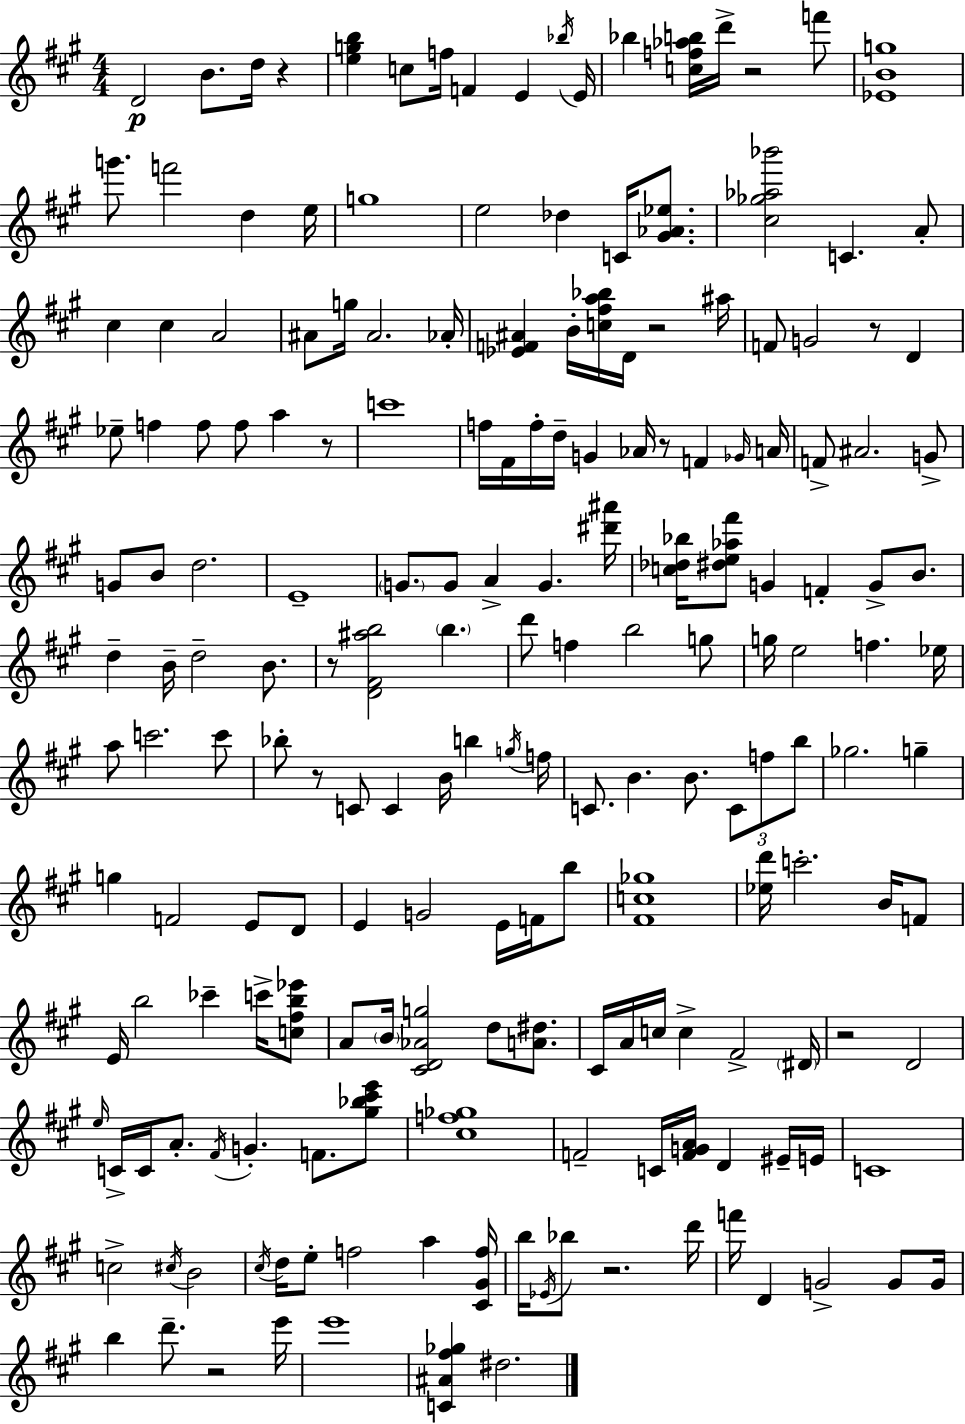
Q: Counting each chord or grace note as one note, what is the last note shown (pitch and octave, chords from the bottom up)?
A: D#5